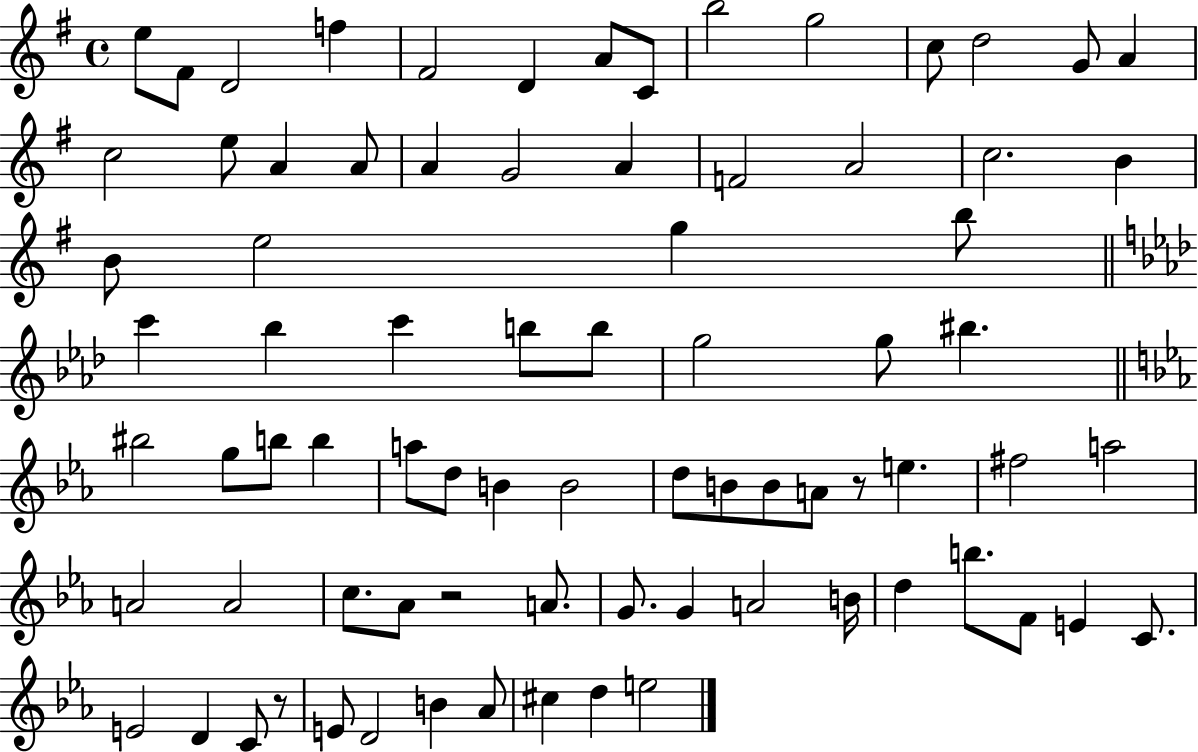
{
  \clef treble
  \time 4/4
  \defaultTimeSignature
  \key g \major
  e''8 fis'8 d'2 f''4 | fis'2 d'4 a'8 c'8 | b''2 g''2 | c''8 d''2 g'8 a'4 | \break c''2 e''8 a'4 a'8 | a'4 g'2 a'4 | f'2 a'2 | c''2. b'4 | \break b'8 e''2 g''4 b''8 | \bar "||" \break \key aes \major c'''4 bes''4 c'''4 b''8 b''8 | g''2 g''8 bis''4. | \bar "||" \break \key ees \major bis''2 g''8 b''8 b''4 | a''8 d''8 b'4 b'2 | d''8 b'8 b'8 a'8 r8 e''4. | fis''2 a''2 | \break a'2 a'2 | c''8. aes'8 r2 a'8. | g'8. g'4 a'2 b'16 | d''4 b''8. f'8 e'4 c'8. | \break e'2 d'4 c'8 r8 | e'8 d'2 b'4 aes'8 | cis''4 d''4 e''2 | \bar "|."
}